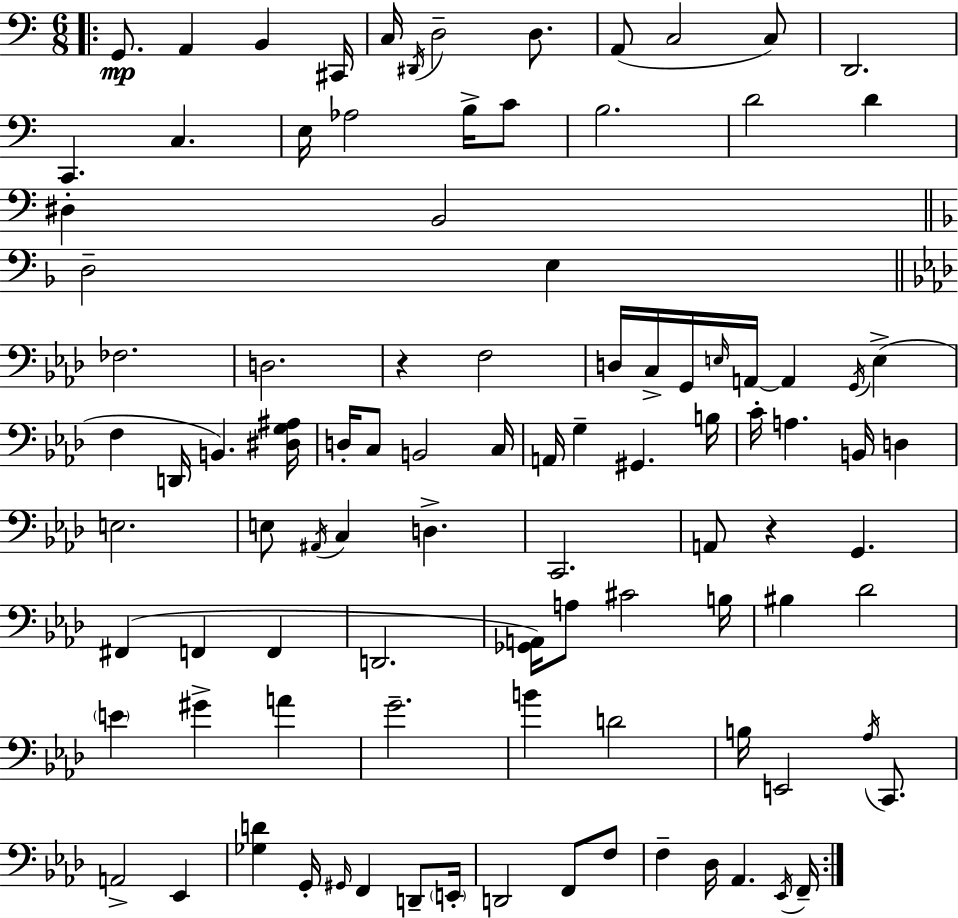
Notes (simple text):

G2/e. A2/q B2/q C#2/s C3/s {D#2/s} D3/h D3/e. A2/e C3/h C3/e D2/h. C2/q. C3/q. E3/s Ab3/h B3/s C4/e B3/h. D4/h D4/q D#3/q B2/h D3/h E3/q Fb3/h. D3/h. R/q F3/h D3/s C3/s G2/s {E3/s} A2/s A2/q {G2/s} E3/q F3/q D2/s B2/q. [D#3,G3,A#3]/s D3/s C3/e B2/h C3/s A2/s G3/q G#2/q. B3/s C4/s A3/q. B2/s D3/q E3/h. E3/e {A#2/s} C3/q D3/q. C2/h. A2/e R/q G2/q. F#2/q F2/q F2/q D2/h. [Gb2,A2]/s A3/e C#4/h B3/s B#3/q Db4/h E4/q G#4/q A4/q G4/h. B4/q D4/h B3/s E2/h {Ab3/s} C2/e. A2/h Eb2/q [Gb3,D4]/q G2/s {G#2/s} F2/q D2/e E2/s D2/h F2/e F3/e F3/q Db3/s Ab2/q. {Eb2/s} F2/s